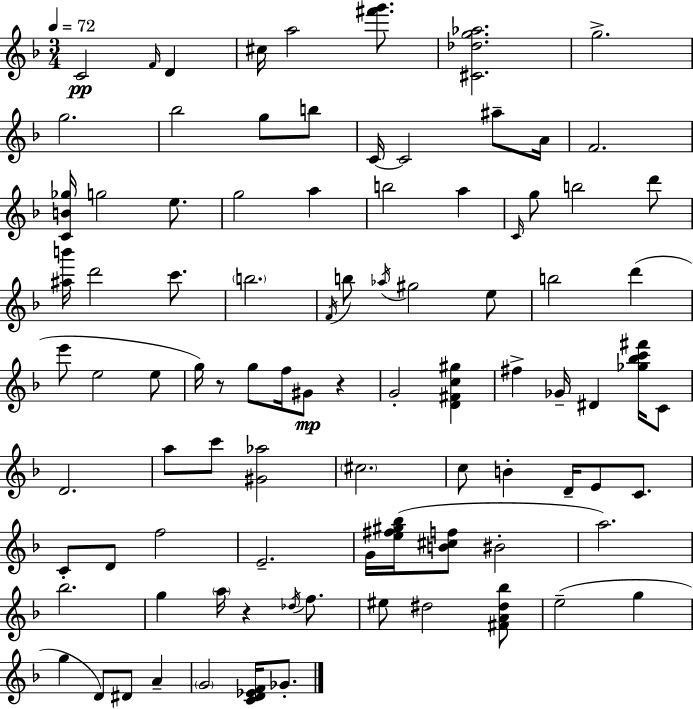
{
  \clef treble
  \numericTimeSignature
  \time 3/4
  \key d \minor
  \tempo 4 = 72
  c'2\pp \grace { f'16 } d'4 | cis''16 a''2 <fis''' g'''>8. | <cis' des'' g'' aes''>2. | g''2.-> | \break g''2. | bes''2 g''8 b''8 | c'16~ c'2 ais''8-- a'16 | f'2. | \break <c' b' ges''>16 g''2 e''8. | g''2 a''4 | b''2 a''4 | \grace { c'16 } g''8 b''2 d'''8 | \break <ais'' b'''>16 d'''2 c'''8. | \parenthesize b''2. | \acciaccatura { f'16 } b''8 \acciaccatura { aes''16 } gis''2 e''8 | b''2 d'''4( | \break e'''8 e''2 e''8 | g''16) r8 g''8 f''16 gis'8\mp r4 | g'2-. <d' fis' c'' gis''>4 | fis''4-> ges'16-- dis'4 <ges'' bes'' c''' fis'''>16 c'8 | \break d'2. | a''8 c'''8 <gis' aes''>2 | \parenthesize cis''2. | c''8 b'4-. d'16-- e'8 c'8. | \break c'8-. d'8 f''2 | e'2.-- | g'16 <e'' fis'' gis'' bes''>16( <b' cis'' f''>8 bis'2-. | a''2.) | \break bes''2. | g''4 \parenthesize a''16 r4 \acciaccatura { des''16 } f''8. | eis''8 dis''2 <fis' a' dis'' bes''>8 | e''2--( g''4 | \break g''4 d'8) dis'8 a'4-- | \parenthesize g'2 <c' d' ees' f'>16 ges'8.-. | \bar "|."
}